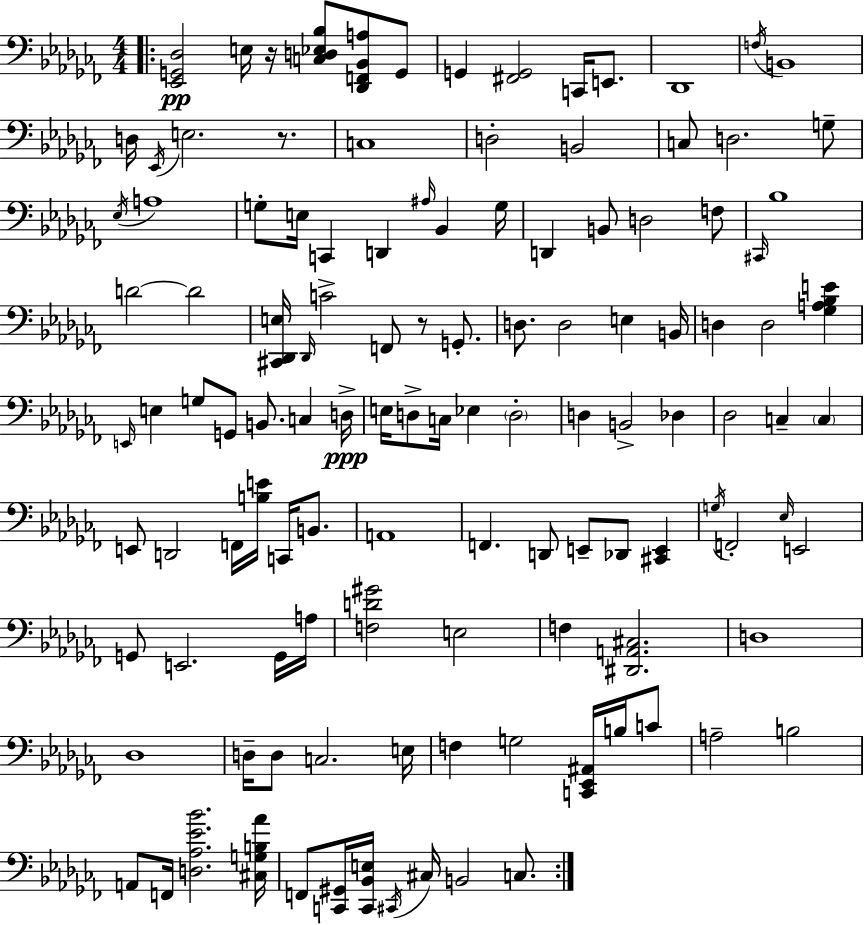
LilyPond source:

{
  \clef bass
  \numericTimeSignature
  \time 4/4
  \key aes \minor
  \repeat volta 2 { \bar ".|:" <ees, g, des>2\pp e16 r16 <c d ees bes>8 <des, f, bes, a>8 g,8 | g,4 <fis, g,>2 c,16 e,8. | des,1 | \acciaccatura { f16 } b,1 | \break d16 \acciaccatura { ees,16 } e2. r8. | c1 | d2-. b,2 | c8 d2. g8-- | \break \acciaccatura { ees16 } a1 | g8-. e16 c,4 d,4 \grace { ais16 } bes,4 g16 | d,4 b,8 d2 f8 | \grace { cis,16 } bes1 | \break d'2~ d'2 | <cis, des, e>16 \grace { des,16 } c'2-> f,8 r8 g,8.-. | d8. d2 e4 b,16 | d4 d2 <ges a bes e'>4 | \break \grace { e,16 } e4 g8 g,8 b,8. c4 d16->\ppp | e16 d8-> c16 ees4 \parenthesize d2-. | d4 b,2-> des4 | des2 c4-- \parenthesize c4 | \break e,8 d,2 f,16 <b e'>16 c,16 b,8. | a,1 | f,4. d,8 e,8-- des,8 <cis, e,>4 | \acciaccatura { g16 } f,2-. \grace { ees16 } e,2 | \break g,8 e,2. g,16 a16 | <f d' gis'>2 e2 | f4 <dis, a, cis>2. | d1 | \break des1 | d16-- d8 c2. e16 | f4 g2 <c, ees, ais,>16 b16 c'8 | a2-- b2 | \break a,8 f,16 <d aes ees' bes'>2. <cis g b aes'>16 | f,8 <c, gis,>16 <c, bes, e>16 \acciaccatura { cis,16 } cis16 b,2 c8. | }
}